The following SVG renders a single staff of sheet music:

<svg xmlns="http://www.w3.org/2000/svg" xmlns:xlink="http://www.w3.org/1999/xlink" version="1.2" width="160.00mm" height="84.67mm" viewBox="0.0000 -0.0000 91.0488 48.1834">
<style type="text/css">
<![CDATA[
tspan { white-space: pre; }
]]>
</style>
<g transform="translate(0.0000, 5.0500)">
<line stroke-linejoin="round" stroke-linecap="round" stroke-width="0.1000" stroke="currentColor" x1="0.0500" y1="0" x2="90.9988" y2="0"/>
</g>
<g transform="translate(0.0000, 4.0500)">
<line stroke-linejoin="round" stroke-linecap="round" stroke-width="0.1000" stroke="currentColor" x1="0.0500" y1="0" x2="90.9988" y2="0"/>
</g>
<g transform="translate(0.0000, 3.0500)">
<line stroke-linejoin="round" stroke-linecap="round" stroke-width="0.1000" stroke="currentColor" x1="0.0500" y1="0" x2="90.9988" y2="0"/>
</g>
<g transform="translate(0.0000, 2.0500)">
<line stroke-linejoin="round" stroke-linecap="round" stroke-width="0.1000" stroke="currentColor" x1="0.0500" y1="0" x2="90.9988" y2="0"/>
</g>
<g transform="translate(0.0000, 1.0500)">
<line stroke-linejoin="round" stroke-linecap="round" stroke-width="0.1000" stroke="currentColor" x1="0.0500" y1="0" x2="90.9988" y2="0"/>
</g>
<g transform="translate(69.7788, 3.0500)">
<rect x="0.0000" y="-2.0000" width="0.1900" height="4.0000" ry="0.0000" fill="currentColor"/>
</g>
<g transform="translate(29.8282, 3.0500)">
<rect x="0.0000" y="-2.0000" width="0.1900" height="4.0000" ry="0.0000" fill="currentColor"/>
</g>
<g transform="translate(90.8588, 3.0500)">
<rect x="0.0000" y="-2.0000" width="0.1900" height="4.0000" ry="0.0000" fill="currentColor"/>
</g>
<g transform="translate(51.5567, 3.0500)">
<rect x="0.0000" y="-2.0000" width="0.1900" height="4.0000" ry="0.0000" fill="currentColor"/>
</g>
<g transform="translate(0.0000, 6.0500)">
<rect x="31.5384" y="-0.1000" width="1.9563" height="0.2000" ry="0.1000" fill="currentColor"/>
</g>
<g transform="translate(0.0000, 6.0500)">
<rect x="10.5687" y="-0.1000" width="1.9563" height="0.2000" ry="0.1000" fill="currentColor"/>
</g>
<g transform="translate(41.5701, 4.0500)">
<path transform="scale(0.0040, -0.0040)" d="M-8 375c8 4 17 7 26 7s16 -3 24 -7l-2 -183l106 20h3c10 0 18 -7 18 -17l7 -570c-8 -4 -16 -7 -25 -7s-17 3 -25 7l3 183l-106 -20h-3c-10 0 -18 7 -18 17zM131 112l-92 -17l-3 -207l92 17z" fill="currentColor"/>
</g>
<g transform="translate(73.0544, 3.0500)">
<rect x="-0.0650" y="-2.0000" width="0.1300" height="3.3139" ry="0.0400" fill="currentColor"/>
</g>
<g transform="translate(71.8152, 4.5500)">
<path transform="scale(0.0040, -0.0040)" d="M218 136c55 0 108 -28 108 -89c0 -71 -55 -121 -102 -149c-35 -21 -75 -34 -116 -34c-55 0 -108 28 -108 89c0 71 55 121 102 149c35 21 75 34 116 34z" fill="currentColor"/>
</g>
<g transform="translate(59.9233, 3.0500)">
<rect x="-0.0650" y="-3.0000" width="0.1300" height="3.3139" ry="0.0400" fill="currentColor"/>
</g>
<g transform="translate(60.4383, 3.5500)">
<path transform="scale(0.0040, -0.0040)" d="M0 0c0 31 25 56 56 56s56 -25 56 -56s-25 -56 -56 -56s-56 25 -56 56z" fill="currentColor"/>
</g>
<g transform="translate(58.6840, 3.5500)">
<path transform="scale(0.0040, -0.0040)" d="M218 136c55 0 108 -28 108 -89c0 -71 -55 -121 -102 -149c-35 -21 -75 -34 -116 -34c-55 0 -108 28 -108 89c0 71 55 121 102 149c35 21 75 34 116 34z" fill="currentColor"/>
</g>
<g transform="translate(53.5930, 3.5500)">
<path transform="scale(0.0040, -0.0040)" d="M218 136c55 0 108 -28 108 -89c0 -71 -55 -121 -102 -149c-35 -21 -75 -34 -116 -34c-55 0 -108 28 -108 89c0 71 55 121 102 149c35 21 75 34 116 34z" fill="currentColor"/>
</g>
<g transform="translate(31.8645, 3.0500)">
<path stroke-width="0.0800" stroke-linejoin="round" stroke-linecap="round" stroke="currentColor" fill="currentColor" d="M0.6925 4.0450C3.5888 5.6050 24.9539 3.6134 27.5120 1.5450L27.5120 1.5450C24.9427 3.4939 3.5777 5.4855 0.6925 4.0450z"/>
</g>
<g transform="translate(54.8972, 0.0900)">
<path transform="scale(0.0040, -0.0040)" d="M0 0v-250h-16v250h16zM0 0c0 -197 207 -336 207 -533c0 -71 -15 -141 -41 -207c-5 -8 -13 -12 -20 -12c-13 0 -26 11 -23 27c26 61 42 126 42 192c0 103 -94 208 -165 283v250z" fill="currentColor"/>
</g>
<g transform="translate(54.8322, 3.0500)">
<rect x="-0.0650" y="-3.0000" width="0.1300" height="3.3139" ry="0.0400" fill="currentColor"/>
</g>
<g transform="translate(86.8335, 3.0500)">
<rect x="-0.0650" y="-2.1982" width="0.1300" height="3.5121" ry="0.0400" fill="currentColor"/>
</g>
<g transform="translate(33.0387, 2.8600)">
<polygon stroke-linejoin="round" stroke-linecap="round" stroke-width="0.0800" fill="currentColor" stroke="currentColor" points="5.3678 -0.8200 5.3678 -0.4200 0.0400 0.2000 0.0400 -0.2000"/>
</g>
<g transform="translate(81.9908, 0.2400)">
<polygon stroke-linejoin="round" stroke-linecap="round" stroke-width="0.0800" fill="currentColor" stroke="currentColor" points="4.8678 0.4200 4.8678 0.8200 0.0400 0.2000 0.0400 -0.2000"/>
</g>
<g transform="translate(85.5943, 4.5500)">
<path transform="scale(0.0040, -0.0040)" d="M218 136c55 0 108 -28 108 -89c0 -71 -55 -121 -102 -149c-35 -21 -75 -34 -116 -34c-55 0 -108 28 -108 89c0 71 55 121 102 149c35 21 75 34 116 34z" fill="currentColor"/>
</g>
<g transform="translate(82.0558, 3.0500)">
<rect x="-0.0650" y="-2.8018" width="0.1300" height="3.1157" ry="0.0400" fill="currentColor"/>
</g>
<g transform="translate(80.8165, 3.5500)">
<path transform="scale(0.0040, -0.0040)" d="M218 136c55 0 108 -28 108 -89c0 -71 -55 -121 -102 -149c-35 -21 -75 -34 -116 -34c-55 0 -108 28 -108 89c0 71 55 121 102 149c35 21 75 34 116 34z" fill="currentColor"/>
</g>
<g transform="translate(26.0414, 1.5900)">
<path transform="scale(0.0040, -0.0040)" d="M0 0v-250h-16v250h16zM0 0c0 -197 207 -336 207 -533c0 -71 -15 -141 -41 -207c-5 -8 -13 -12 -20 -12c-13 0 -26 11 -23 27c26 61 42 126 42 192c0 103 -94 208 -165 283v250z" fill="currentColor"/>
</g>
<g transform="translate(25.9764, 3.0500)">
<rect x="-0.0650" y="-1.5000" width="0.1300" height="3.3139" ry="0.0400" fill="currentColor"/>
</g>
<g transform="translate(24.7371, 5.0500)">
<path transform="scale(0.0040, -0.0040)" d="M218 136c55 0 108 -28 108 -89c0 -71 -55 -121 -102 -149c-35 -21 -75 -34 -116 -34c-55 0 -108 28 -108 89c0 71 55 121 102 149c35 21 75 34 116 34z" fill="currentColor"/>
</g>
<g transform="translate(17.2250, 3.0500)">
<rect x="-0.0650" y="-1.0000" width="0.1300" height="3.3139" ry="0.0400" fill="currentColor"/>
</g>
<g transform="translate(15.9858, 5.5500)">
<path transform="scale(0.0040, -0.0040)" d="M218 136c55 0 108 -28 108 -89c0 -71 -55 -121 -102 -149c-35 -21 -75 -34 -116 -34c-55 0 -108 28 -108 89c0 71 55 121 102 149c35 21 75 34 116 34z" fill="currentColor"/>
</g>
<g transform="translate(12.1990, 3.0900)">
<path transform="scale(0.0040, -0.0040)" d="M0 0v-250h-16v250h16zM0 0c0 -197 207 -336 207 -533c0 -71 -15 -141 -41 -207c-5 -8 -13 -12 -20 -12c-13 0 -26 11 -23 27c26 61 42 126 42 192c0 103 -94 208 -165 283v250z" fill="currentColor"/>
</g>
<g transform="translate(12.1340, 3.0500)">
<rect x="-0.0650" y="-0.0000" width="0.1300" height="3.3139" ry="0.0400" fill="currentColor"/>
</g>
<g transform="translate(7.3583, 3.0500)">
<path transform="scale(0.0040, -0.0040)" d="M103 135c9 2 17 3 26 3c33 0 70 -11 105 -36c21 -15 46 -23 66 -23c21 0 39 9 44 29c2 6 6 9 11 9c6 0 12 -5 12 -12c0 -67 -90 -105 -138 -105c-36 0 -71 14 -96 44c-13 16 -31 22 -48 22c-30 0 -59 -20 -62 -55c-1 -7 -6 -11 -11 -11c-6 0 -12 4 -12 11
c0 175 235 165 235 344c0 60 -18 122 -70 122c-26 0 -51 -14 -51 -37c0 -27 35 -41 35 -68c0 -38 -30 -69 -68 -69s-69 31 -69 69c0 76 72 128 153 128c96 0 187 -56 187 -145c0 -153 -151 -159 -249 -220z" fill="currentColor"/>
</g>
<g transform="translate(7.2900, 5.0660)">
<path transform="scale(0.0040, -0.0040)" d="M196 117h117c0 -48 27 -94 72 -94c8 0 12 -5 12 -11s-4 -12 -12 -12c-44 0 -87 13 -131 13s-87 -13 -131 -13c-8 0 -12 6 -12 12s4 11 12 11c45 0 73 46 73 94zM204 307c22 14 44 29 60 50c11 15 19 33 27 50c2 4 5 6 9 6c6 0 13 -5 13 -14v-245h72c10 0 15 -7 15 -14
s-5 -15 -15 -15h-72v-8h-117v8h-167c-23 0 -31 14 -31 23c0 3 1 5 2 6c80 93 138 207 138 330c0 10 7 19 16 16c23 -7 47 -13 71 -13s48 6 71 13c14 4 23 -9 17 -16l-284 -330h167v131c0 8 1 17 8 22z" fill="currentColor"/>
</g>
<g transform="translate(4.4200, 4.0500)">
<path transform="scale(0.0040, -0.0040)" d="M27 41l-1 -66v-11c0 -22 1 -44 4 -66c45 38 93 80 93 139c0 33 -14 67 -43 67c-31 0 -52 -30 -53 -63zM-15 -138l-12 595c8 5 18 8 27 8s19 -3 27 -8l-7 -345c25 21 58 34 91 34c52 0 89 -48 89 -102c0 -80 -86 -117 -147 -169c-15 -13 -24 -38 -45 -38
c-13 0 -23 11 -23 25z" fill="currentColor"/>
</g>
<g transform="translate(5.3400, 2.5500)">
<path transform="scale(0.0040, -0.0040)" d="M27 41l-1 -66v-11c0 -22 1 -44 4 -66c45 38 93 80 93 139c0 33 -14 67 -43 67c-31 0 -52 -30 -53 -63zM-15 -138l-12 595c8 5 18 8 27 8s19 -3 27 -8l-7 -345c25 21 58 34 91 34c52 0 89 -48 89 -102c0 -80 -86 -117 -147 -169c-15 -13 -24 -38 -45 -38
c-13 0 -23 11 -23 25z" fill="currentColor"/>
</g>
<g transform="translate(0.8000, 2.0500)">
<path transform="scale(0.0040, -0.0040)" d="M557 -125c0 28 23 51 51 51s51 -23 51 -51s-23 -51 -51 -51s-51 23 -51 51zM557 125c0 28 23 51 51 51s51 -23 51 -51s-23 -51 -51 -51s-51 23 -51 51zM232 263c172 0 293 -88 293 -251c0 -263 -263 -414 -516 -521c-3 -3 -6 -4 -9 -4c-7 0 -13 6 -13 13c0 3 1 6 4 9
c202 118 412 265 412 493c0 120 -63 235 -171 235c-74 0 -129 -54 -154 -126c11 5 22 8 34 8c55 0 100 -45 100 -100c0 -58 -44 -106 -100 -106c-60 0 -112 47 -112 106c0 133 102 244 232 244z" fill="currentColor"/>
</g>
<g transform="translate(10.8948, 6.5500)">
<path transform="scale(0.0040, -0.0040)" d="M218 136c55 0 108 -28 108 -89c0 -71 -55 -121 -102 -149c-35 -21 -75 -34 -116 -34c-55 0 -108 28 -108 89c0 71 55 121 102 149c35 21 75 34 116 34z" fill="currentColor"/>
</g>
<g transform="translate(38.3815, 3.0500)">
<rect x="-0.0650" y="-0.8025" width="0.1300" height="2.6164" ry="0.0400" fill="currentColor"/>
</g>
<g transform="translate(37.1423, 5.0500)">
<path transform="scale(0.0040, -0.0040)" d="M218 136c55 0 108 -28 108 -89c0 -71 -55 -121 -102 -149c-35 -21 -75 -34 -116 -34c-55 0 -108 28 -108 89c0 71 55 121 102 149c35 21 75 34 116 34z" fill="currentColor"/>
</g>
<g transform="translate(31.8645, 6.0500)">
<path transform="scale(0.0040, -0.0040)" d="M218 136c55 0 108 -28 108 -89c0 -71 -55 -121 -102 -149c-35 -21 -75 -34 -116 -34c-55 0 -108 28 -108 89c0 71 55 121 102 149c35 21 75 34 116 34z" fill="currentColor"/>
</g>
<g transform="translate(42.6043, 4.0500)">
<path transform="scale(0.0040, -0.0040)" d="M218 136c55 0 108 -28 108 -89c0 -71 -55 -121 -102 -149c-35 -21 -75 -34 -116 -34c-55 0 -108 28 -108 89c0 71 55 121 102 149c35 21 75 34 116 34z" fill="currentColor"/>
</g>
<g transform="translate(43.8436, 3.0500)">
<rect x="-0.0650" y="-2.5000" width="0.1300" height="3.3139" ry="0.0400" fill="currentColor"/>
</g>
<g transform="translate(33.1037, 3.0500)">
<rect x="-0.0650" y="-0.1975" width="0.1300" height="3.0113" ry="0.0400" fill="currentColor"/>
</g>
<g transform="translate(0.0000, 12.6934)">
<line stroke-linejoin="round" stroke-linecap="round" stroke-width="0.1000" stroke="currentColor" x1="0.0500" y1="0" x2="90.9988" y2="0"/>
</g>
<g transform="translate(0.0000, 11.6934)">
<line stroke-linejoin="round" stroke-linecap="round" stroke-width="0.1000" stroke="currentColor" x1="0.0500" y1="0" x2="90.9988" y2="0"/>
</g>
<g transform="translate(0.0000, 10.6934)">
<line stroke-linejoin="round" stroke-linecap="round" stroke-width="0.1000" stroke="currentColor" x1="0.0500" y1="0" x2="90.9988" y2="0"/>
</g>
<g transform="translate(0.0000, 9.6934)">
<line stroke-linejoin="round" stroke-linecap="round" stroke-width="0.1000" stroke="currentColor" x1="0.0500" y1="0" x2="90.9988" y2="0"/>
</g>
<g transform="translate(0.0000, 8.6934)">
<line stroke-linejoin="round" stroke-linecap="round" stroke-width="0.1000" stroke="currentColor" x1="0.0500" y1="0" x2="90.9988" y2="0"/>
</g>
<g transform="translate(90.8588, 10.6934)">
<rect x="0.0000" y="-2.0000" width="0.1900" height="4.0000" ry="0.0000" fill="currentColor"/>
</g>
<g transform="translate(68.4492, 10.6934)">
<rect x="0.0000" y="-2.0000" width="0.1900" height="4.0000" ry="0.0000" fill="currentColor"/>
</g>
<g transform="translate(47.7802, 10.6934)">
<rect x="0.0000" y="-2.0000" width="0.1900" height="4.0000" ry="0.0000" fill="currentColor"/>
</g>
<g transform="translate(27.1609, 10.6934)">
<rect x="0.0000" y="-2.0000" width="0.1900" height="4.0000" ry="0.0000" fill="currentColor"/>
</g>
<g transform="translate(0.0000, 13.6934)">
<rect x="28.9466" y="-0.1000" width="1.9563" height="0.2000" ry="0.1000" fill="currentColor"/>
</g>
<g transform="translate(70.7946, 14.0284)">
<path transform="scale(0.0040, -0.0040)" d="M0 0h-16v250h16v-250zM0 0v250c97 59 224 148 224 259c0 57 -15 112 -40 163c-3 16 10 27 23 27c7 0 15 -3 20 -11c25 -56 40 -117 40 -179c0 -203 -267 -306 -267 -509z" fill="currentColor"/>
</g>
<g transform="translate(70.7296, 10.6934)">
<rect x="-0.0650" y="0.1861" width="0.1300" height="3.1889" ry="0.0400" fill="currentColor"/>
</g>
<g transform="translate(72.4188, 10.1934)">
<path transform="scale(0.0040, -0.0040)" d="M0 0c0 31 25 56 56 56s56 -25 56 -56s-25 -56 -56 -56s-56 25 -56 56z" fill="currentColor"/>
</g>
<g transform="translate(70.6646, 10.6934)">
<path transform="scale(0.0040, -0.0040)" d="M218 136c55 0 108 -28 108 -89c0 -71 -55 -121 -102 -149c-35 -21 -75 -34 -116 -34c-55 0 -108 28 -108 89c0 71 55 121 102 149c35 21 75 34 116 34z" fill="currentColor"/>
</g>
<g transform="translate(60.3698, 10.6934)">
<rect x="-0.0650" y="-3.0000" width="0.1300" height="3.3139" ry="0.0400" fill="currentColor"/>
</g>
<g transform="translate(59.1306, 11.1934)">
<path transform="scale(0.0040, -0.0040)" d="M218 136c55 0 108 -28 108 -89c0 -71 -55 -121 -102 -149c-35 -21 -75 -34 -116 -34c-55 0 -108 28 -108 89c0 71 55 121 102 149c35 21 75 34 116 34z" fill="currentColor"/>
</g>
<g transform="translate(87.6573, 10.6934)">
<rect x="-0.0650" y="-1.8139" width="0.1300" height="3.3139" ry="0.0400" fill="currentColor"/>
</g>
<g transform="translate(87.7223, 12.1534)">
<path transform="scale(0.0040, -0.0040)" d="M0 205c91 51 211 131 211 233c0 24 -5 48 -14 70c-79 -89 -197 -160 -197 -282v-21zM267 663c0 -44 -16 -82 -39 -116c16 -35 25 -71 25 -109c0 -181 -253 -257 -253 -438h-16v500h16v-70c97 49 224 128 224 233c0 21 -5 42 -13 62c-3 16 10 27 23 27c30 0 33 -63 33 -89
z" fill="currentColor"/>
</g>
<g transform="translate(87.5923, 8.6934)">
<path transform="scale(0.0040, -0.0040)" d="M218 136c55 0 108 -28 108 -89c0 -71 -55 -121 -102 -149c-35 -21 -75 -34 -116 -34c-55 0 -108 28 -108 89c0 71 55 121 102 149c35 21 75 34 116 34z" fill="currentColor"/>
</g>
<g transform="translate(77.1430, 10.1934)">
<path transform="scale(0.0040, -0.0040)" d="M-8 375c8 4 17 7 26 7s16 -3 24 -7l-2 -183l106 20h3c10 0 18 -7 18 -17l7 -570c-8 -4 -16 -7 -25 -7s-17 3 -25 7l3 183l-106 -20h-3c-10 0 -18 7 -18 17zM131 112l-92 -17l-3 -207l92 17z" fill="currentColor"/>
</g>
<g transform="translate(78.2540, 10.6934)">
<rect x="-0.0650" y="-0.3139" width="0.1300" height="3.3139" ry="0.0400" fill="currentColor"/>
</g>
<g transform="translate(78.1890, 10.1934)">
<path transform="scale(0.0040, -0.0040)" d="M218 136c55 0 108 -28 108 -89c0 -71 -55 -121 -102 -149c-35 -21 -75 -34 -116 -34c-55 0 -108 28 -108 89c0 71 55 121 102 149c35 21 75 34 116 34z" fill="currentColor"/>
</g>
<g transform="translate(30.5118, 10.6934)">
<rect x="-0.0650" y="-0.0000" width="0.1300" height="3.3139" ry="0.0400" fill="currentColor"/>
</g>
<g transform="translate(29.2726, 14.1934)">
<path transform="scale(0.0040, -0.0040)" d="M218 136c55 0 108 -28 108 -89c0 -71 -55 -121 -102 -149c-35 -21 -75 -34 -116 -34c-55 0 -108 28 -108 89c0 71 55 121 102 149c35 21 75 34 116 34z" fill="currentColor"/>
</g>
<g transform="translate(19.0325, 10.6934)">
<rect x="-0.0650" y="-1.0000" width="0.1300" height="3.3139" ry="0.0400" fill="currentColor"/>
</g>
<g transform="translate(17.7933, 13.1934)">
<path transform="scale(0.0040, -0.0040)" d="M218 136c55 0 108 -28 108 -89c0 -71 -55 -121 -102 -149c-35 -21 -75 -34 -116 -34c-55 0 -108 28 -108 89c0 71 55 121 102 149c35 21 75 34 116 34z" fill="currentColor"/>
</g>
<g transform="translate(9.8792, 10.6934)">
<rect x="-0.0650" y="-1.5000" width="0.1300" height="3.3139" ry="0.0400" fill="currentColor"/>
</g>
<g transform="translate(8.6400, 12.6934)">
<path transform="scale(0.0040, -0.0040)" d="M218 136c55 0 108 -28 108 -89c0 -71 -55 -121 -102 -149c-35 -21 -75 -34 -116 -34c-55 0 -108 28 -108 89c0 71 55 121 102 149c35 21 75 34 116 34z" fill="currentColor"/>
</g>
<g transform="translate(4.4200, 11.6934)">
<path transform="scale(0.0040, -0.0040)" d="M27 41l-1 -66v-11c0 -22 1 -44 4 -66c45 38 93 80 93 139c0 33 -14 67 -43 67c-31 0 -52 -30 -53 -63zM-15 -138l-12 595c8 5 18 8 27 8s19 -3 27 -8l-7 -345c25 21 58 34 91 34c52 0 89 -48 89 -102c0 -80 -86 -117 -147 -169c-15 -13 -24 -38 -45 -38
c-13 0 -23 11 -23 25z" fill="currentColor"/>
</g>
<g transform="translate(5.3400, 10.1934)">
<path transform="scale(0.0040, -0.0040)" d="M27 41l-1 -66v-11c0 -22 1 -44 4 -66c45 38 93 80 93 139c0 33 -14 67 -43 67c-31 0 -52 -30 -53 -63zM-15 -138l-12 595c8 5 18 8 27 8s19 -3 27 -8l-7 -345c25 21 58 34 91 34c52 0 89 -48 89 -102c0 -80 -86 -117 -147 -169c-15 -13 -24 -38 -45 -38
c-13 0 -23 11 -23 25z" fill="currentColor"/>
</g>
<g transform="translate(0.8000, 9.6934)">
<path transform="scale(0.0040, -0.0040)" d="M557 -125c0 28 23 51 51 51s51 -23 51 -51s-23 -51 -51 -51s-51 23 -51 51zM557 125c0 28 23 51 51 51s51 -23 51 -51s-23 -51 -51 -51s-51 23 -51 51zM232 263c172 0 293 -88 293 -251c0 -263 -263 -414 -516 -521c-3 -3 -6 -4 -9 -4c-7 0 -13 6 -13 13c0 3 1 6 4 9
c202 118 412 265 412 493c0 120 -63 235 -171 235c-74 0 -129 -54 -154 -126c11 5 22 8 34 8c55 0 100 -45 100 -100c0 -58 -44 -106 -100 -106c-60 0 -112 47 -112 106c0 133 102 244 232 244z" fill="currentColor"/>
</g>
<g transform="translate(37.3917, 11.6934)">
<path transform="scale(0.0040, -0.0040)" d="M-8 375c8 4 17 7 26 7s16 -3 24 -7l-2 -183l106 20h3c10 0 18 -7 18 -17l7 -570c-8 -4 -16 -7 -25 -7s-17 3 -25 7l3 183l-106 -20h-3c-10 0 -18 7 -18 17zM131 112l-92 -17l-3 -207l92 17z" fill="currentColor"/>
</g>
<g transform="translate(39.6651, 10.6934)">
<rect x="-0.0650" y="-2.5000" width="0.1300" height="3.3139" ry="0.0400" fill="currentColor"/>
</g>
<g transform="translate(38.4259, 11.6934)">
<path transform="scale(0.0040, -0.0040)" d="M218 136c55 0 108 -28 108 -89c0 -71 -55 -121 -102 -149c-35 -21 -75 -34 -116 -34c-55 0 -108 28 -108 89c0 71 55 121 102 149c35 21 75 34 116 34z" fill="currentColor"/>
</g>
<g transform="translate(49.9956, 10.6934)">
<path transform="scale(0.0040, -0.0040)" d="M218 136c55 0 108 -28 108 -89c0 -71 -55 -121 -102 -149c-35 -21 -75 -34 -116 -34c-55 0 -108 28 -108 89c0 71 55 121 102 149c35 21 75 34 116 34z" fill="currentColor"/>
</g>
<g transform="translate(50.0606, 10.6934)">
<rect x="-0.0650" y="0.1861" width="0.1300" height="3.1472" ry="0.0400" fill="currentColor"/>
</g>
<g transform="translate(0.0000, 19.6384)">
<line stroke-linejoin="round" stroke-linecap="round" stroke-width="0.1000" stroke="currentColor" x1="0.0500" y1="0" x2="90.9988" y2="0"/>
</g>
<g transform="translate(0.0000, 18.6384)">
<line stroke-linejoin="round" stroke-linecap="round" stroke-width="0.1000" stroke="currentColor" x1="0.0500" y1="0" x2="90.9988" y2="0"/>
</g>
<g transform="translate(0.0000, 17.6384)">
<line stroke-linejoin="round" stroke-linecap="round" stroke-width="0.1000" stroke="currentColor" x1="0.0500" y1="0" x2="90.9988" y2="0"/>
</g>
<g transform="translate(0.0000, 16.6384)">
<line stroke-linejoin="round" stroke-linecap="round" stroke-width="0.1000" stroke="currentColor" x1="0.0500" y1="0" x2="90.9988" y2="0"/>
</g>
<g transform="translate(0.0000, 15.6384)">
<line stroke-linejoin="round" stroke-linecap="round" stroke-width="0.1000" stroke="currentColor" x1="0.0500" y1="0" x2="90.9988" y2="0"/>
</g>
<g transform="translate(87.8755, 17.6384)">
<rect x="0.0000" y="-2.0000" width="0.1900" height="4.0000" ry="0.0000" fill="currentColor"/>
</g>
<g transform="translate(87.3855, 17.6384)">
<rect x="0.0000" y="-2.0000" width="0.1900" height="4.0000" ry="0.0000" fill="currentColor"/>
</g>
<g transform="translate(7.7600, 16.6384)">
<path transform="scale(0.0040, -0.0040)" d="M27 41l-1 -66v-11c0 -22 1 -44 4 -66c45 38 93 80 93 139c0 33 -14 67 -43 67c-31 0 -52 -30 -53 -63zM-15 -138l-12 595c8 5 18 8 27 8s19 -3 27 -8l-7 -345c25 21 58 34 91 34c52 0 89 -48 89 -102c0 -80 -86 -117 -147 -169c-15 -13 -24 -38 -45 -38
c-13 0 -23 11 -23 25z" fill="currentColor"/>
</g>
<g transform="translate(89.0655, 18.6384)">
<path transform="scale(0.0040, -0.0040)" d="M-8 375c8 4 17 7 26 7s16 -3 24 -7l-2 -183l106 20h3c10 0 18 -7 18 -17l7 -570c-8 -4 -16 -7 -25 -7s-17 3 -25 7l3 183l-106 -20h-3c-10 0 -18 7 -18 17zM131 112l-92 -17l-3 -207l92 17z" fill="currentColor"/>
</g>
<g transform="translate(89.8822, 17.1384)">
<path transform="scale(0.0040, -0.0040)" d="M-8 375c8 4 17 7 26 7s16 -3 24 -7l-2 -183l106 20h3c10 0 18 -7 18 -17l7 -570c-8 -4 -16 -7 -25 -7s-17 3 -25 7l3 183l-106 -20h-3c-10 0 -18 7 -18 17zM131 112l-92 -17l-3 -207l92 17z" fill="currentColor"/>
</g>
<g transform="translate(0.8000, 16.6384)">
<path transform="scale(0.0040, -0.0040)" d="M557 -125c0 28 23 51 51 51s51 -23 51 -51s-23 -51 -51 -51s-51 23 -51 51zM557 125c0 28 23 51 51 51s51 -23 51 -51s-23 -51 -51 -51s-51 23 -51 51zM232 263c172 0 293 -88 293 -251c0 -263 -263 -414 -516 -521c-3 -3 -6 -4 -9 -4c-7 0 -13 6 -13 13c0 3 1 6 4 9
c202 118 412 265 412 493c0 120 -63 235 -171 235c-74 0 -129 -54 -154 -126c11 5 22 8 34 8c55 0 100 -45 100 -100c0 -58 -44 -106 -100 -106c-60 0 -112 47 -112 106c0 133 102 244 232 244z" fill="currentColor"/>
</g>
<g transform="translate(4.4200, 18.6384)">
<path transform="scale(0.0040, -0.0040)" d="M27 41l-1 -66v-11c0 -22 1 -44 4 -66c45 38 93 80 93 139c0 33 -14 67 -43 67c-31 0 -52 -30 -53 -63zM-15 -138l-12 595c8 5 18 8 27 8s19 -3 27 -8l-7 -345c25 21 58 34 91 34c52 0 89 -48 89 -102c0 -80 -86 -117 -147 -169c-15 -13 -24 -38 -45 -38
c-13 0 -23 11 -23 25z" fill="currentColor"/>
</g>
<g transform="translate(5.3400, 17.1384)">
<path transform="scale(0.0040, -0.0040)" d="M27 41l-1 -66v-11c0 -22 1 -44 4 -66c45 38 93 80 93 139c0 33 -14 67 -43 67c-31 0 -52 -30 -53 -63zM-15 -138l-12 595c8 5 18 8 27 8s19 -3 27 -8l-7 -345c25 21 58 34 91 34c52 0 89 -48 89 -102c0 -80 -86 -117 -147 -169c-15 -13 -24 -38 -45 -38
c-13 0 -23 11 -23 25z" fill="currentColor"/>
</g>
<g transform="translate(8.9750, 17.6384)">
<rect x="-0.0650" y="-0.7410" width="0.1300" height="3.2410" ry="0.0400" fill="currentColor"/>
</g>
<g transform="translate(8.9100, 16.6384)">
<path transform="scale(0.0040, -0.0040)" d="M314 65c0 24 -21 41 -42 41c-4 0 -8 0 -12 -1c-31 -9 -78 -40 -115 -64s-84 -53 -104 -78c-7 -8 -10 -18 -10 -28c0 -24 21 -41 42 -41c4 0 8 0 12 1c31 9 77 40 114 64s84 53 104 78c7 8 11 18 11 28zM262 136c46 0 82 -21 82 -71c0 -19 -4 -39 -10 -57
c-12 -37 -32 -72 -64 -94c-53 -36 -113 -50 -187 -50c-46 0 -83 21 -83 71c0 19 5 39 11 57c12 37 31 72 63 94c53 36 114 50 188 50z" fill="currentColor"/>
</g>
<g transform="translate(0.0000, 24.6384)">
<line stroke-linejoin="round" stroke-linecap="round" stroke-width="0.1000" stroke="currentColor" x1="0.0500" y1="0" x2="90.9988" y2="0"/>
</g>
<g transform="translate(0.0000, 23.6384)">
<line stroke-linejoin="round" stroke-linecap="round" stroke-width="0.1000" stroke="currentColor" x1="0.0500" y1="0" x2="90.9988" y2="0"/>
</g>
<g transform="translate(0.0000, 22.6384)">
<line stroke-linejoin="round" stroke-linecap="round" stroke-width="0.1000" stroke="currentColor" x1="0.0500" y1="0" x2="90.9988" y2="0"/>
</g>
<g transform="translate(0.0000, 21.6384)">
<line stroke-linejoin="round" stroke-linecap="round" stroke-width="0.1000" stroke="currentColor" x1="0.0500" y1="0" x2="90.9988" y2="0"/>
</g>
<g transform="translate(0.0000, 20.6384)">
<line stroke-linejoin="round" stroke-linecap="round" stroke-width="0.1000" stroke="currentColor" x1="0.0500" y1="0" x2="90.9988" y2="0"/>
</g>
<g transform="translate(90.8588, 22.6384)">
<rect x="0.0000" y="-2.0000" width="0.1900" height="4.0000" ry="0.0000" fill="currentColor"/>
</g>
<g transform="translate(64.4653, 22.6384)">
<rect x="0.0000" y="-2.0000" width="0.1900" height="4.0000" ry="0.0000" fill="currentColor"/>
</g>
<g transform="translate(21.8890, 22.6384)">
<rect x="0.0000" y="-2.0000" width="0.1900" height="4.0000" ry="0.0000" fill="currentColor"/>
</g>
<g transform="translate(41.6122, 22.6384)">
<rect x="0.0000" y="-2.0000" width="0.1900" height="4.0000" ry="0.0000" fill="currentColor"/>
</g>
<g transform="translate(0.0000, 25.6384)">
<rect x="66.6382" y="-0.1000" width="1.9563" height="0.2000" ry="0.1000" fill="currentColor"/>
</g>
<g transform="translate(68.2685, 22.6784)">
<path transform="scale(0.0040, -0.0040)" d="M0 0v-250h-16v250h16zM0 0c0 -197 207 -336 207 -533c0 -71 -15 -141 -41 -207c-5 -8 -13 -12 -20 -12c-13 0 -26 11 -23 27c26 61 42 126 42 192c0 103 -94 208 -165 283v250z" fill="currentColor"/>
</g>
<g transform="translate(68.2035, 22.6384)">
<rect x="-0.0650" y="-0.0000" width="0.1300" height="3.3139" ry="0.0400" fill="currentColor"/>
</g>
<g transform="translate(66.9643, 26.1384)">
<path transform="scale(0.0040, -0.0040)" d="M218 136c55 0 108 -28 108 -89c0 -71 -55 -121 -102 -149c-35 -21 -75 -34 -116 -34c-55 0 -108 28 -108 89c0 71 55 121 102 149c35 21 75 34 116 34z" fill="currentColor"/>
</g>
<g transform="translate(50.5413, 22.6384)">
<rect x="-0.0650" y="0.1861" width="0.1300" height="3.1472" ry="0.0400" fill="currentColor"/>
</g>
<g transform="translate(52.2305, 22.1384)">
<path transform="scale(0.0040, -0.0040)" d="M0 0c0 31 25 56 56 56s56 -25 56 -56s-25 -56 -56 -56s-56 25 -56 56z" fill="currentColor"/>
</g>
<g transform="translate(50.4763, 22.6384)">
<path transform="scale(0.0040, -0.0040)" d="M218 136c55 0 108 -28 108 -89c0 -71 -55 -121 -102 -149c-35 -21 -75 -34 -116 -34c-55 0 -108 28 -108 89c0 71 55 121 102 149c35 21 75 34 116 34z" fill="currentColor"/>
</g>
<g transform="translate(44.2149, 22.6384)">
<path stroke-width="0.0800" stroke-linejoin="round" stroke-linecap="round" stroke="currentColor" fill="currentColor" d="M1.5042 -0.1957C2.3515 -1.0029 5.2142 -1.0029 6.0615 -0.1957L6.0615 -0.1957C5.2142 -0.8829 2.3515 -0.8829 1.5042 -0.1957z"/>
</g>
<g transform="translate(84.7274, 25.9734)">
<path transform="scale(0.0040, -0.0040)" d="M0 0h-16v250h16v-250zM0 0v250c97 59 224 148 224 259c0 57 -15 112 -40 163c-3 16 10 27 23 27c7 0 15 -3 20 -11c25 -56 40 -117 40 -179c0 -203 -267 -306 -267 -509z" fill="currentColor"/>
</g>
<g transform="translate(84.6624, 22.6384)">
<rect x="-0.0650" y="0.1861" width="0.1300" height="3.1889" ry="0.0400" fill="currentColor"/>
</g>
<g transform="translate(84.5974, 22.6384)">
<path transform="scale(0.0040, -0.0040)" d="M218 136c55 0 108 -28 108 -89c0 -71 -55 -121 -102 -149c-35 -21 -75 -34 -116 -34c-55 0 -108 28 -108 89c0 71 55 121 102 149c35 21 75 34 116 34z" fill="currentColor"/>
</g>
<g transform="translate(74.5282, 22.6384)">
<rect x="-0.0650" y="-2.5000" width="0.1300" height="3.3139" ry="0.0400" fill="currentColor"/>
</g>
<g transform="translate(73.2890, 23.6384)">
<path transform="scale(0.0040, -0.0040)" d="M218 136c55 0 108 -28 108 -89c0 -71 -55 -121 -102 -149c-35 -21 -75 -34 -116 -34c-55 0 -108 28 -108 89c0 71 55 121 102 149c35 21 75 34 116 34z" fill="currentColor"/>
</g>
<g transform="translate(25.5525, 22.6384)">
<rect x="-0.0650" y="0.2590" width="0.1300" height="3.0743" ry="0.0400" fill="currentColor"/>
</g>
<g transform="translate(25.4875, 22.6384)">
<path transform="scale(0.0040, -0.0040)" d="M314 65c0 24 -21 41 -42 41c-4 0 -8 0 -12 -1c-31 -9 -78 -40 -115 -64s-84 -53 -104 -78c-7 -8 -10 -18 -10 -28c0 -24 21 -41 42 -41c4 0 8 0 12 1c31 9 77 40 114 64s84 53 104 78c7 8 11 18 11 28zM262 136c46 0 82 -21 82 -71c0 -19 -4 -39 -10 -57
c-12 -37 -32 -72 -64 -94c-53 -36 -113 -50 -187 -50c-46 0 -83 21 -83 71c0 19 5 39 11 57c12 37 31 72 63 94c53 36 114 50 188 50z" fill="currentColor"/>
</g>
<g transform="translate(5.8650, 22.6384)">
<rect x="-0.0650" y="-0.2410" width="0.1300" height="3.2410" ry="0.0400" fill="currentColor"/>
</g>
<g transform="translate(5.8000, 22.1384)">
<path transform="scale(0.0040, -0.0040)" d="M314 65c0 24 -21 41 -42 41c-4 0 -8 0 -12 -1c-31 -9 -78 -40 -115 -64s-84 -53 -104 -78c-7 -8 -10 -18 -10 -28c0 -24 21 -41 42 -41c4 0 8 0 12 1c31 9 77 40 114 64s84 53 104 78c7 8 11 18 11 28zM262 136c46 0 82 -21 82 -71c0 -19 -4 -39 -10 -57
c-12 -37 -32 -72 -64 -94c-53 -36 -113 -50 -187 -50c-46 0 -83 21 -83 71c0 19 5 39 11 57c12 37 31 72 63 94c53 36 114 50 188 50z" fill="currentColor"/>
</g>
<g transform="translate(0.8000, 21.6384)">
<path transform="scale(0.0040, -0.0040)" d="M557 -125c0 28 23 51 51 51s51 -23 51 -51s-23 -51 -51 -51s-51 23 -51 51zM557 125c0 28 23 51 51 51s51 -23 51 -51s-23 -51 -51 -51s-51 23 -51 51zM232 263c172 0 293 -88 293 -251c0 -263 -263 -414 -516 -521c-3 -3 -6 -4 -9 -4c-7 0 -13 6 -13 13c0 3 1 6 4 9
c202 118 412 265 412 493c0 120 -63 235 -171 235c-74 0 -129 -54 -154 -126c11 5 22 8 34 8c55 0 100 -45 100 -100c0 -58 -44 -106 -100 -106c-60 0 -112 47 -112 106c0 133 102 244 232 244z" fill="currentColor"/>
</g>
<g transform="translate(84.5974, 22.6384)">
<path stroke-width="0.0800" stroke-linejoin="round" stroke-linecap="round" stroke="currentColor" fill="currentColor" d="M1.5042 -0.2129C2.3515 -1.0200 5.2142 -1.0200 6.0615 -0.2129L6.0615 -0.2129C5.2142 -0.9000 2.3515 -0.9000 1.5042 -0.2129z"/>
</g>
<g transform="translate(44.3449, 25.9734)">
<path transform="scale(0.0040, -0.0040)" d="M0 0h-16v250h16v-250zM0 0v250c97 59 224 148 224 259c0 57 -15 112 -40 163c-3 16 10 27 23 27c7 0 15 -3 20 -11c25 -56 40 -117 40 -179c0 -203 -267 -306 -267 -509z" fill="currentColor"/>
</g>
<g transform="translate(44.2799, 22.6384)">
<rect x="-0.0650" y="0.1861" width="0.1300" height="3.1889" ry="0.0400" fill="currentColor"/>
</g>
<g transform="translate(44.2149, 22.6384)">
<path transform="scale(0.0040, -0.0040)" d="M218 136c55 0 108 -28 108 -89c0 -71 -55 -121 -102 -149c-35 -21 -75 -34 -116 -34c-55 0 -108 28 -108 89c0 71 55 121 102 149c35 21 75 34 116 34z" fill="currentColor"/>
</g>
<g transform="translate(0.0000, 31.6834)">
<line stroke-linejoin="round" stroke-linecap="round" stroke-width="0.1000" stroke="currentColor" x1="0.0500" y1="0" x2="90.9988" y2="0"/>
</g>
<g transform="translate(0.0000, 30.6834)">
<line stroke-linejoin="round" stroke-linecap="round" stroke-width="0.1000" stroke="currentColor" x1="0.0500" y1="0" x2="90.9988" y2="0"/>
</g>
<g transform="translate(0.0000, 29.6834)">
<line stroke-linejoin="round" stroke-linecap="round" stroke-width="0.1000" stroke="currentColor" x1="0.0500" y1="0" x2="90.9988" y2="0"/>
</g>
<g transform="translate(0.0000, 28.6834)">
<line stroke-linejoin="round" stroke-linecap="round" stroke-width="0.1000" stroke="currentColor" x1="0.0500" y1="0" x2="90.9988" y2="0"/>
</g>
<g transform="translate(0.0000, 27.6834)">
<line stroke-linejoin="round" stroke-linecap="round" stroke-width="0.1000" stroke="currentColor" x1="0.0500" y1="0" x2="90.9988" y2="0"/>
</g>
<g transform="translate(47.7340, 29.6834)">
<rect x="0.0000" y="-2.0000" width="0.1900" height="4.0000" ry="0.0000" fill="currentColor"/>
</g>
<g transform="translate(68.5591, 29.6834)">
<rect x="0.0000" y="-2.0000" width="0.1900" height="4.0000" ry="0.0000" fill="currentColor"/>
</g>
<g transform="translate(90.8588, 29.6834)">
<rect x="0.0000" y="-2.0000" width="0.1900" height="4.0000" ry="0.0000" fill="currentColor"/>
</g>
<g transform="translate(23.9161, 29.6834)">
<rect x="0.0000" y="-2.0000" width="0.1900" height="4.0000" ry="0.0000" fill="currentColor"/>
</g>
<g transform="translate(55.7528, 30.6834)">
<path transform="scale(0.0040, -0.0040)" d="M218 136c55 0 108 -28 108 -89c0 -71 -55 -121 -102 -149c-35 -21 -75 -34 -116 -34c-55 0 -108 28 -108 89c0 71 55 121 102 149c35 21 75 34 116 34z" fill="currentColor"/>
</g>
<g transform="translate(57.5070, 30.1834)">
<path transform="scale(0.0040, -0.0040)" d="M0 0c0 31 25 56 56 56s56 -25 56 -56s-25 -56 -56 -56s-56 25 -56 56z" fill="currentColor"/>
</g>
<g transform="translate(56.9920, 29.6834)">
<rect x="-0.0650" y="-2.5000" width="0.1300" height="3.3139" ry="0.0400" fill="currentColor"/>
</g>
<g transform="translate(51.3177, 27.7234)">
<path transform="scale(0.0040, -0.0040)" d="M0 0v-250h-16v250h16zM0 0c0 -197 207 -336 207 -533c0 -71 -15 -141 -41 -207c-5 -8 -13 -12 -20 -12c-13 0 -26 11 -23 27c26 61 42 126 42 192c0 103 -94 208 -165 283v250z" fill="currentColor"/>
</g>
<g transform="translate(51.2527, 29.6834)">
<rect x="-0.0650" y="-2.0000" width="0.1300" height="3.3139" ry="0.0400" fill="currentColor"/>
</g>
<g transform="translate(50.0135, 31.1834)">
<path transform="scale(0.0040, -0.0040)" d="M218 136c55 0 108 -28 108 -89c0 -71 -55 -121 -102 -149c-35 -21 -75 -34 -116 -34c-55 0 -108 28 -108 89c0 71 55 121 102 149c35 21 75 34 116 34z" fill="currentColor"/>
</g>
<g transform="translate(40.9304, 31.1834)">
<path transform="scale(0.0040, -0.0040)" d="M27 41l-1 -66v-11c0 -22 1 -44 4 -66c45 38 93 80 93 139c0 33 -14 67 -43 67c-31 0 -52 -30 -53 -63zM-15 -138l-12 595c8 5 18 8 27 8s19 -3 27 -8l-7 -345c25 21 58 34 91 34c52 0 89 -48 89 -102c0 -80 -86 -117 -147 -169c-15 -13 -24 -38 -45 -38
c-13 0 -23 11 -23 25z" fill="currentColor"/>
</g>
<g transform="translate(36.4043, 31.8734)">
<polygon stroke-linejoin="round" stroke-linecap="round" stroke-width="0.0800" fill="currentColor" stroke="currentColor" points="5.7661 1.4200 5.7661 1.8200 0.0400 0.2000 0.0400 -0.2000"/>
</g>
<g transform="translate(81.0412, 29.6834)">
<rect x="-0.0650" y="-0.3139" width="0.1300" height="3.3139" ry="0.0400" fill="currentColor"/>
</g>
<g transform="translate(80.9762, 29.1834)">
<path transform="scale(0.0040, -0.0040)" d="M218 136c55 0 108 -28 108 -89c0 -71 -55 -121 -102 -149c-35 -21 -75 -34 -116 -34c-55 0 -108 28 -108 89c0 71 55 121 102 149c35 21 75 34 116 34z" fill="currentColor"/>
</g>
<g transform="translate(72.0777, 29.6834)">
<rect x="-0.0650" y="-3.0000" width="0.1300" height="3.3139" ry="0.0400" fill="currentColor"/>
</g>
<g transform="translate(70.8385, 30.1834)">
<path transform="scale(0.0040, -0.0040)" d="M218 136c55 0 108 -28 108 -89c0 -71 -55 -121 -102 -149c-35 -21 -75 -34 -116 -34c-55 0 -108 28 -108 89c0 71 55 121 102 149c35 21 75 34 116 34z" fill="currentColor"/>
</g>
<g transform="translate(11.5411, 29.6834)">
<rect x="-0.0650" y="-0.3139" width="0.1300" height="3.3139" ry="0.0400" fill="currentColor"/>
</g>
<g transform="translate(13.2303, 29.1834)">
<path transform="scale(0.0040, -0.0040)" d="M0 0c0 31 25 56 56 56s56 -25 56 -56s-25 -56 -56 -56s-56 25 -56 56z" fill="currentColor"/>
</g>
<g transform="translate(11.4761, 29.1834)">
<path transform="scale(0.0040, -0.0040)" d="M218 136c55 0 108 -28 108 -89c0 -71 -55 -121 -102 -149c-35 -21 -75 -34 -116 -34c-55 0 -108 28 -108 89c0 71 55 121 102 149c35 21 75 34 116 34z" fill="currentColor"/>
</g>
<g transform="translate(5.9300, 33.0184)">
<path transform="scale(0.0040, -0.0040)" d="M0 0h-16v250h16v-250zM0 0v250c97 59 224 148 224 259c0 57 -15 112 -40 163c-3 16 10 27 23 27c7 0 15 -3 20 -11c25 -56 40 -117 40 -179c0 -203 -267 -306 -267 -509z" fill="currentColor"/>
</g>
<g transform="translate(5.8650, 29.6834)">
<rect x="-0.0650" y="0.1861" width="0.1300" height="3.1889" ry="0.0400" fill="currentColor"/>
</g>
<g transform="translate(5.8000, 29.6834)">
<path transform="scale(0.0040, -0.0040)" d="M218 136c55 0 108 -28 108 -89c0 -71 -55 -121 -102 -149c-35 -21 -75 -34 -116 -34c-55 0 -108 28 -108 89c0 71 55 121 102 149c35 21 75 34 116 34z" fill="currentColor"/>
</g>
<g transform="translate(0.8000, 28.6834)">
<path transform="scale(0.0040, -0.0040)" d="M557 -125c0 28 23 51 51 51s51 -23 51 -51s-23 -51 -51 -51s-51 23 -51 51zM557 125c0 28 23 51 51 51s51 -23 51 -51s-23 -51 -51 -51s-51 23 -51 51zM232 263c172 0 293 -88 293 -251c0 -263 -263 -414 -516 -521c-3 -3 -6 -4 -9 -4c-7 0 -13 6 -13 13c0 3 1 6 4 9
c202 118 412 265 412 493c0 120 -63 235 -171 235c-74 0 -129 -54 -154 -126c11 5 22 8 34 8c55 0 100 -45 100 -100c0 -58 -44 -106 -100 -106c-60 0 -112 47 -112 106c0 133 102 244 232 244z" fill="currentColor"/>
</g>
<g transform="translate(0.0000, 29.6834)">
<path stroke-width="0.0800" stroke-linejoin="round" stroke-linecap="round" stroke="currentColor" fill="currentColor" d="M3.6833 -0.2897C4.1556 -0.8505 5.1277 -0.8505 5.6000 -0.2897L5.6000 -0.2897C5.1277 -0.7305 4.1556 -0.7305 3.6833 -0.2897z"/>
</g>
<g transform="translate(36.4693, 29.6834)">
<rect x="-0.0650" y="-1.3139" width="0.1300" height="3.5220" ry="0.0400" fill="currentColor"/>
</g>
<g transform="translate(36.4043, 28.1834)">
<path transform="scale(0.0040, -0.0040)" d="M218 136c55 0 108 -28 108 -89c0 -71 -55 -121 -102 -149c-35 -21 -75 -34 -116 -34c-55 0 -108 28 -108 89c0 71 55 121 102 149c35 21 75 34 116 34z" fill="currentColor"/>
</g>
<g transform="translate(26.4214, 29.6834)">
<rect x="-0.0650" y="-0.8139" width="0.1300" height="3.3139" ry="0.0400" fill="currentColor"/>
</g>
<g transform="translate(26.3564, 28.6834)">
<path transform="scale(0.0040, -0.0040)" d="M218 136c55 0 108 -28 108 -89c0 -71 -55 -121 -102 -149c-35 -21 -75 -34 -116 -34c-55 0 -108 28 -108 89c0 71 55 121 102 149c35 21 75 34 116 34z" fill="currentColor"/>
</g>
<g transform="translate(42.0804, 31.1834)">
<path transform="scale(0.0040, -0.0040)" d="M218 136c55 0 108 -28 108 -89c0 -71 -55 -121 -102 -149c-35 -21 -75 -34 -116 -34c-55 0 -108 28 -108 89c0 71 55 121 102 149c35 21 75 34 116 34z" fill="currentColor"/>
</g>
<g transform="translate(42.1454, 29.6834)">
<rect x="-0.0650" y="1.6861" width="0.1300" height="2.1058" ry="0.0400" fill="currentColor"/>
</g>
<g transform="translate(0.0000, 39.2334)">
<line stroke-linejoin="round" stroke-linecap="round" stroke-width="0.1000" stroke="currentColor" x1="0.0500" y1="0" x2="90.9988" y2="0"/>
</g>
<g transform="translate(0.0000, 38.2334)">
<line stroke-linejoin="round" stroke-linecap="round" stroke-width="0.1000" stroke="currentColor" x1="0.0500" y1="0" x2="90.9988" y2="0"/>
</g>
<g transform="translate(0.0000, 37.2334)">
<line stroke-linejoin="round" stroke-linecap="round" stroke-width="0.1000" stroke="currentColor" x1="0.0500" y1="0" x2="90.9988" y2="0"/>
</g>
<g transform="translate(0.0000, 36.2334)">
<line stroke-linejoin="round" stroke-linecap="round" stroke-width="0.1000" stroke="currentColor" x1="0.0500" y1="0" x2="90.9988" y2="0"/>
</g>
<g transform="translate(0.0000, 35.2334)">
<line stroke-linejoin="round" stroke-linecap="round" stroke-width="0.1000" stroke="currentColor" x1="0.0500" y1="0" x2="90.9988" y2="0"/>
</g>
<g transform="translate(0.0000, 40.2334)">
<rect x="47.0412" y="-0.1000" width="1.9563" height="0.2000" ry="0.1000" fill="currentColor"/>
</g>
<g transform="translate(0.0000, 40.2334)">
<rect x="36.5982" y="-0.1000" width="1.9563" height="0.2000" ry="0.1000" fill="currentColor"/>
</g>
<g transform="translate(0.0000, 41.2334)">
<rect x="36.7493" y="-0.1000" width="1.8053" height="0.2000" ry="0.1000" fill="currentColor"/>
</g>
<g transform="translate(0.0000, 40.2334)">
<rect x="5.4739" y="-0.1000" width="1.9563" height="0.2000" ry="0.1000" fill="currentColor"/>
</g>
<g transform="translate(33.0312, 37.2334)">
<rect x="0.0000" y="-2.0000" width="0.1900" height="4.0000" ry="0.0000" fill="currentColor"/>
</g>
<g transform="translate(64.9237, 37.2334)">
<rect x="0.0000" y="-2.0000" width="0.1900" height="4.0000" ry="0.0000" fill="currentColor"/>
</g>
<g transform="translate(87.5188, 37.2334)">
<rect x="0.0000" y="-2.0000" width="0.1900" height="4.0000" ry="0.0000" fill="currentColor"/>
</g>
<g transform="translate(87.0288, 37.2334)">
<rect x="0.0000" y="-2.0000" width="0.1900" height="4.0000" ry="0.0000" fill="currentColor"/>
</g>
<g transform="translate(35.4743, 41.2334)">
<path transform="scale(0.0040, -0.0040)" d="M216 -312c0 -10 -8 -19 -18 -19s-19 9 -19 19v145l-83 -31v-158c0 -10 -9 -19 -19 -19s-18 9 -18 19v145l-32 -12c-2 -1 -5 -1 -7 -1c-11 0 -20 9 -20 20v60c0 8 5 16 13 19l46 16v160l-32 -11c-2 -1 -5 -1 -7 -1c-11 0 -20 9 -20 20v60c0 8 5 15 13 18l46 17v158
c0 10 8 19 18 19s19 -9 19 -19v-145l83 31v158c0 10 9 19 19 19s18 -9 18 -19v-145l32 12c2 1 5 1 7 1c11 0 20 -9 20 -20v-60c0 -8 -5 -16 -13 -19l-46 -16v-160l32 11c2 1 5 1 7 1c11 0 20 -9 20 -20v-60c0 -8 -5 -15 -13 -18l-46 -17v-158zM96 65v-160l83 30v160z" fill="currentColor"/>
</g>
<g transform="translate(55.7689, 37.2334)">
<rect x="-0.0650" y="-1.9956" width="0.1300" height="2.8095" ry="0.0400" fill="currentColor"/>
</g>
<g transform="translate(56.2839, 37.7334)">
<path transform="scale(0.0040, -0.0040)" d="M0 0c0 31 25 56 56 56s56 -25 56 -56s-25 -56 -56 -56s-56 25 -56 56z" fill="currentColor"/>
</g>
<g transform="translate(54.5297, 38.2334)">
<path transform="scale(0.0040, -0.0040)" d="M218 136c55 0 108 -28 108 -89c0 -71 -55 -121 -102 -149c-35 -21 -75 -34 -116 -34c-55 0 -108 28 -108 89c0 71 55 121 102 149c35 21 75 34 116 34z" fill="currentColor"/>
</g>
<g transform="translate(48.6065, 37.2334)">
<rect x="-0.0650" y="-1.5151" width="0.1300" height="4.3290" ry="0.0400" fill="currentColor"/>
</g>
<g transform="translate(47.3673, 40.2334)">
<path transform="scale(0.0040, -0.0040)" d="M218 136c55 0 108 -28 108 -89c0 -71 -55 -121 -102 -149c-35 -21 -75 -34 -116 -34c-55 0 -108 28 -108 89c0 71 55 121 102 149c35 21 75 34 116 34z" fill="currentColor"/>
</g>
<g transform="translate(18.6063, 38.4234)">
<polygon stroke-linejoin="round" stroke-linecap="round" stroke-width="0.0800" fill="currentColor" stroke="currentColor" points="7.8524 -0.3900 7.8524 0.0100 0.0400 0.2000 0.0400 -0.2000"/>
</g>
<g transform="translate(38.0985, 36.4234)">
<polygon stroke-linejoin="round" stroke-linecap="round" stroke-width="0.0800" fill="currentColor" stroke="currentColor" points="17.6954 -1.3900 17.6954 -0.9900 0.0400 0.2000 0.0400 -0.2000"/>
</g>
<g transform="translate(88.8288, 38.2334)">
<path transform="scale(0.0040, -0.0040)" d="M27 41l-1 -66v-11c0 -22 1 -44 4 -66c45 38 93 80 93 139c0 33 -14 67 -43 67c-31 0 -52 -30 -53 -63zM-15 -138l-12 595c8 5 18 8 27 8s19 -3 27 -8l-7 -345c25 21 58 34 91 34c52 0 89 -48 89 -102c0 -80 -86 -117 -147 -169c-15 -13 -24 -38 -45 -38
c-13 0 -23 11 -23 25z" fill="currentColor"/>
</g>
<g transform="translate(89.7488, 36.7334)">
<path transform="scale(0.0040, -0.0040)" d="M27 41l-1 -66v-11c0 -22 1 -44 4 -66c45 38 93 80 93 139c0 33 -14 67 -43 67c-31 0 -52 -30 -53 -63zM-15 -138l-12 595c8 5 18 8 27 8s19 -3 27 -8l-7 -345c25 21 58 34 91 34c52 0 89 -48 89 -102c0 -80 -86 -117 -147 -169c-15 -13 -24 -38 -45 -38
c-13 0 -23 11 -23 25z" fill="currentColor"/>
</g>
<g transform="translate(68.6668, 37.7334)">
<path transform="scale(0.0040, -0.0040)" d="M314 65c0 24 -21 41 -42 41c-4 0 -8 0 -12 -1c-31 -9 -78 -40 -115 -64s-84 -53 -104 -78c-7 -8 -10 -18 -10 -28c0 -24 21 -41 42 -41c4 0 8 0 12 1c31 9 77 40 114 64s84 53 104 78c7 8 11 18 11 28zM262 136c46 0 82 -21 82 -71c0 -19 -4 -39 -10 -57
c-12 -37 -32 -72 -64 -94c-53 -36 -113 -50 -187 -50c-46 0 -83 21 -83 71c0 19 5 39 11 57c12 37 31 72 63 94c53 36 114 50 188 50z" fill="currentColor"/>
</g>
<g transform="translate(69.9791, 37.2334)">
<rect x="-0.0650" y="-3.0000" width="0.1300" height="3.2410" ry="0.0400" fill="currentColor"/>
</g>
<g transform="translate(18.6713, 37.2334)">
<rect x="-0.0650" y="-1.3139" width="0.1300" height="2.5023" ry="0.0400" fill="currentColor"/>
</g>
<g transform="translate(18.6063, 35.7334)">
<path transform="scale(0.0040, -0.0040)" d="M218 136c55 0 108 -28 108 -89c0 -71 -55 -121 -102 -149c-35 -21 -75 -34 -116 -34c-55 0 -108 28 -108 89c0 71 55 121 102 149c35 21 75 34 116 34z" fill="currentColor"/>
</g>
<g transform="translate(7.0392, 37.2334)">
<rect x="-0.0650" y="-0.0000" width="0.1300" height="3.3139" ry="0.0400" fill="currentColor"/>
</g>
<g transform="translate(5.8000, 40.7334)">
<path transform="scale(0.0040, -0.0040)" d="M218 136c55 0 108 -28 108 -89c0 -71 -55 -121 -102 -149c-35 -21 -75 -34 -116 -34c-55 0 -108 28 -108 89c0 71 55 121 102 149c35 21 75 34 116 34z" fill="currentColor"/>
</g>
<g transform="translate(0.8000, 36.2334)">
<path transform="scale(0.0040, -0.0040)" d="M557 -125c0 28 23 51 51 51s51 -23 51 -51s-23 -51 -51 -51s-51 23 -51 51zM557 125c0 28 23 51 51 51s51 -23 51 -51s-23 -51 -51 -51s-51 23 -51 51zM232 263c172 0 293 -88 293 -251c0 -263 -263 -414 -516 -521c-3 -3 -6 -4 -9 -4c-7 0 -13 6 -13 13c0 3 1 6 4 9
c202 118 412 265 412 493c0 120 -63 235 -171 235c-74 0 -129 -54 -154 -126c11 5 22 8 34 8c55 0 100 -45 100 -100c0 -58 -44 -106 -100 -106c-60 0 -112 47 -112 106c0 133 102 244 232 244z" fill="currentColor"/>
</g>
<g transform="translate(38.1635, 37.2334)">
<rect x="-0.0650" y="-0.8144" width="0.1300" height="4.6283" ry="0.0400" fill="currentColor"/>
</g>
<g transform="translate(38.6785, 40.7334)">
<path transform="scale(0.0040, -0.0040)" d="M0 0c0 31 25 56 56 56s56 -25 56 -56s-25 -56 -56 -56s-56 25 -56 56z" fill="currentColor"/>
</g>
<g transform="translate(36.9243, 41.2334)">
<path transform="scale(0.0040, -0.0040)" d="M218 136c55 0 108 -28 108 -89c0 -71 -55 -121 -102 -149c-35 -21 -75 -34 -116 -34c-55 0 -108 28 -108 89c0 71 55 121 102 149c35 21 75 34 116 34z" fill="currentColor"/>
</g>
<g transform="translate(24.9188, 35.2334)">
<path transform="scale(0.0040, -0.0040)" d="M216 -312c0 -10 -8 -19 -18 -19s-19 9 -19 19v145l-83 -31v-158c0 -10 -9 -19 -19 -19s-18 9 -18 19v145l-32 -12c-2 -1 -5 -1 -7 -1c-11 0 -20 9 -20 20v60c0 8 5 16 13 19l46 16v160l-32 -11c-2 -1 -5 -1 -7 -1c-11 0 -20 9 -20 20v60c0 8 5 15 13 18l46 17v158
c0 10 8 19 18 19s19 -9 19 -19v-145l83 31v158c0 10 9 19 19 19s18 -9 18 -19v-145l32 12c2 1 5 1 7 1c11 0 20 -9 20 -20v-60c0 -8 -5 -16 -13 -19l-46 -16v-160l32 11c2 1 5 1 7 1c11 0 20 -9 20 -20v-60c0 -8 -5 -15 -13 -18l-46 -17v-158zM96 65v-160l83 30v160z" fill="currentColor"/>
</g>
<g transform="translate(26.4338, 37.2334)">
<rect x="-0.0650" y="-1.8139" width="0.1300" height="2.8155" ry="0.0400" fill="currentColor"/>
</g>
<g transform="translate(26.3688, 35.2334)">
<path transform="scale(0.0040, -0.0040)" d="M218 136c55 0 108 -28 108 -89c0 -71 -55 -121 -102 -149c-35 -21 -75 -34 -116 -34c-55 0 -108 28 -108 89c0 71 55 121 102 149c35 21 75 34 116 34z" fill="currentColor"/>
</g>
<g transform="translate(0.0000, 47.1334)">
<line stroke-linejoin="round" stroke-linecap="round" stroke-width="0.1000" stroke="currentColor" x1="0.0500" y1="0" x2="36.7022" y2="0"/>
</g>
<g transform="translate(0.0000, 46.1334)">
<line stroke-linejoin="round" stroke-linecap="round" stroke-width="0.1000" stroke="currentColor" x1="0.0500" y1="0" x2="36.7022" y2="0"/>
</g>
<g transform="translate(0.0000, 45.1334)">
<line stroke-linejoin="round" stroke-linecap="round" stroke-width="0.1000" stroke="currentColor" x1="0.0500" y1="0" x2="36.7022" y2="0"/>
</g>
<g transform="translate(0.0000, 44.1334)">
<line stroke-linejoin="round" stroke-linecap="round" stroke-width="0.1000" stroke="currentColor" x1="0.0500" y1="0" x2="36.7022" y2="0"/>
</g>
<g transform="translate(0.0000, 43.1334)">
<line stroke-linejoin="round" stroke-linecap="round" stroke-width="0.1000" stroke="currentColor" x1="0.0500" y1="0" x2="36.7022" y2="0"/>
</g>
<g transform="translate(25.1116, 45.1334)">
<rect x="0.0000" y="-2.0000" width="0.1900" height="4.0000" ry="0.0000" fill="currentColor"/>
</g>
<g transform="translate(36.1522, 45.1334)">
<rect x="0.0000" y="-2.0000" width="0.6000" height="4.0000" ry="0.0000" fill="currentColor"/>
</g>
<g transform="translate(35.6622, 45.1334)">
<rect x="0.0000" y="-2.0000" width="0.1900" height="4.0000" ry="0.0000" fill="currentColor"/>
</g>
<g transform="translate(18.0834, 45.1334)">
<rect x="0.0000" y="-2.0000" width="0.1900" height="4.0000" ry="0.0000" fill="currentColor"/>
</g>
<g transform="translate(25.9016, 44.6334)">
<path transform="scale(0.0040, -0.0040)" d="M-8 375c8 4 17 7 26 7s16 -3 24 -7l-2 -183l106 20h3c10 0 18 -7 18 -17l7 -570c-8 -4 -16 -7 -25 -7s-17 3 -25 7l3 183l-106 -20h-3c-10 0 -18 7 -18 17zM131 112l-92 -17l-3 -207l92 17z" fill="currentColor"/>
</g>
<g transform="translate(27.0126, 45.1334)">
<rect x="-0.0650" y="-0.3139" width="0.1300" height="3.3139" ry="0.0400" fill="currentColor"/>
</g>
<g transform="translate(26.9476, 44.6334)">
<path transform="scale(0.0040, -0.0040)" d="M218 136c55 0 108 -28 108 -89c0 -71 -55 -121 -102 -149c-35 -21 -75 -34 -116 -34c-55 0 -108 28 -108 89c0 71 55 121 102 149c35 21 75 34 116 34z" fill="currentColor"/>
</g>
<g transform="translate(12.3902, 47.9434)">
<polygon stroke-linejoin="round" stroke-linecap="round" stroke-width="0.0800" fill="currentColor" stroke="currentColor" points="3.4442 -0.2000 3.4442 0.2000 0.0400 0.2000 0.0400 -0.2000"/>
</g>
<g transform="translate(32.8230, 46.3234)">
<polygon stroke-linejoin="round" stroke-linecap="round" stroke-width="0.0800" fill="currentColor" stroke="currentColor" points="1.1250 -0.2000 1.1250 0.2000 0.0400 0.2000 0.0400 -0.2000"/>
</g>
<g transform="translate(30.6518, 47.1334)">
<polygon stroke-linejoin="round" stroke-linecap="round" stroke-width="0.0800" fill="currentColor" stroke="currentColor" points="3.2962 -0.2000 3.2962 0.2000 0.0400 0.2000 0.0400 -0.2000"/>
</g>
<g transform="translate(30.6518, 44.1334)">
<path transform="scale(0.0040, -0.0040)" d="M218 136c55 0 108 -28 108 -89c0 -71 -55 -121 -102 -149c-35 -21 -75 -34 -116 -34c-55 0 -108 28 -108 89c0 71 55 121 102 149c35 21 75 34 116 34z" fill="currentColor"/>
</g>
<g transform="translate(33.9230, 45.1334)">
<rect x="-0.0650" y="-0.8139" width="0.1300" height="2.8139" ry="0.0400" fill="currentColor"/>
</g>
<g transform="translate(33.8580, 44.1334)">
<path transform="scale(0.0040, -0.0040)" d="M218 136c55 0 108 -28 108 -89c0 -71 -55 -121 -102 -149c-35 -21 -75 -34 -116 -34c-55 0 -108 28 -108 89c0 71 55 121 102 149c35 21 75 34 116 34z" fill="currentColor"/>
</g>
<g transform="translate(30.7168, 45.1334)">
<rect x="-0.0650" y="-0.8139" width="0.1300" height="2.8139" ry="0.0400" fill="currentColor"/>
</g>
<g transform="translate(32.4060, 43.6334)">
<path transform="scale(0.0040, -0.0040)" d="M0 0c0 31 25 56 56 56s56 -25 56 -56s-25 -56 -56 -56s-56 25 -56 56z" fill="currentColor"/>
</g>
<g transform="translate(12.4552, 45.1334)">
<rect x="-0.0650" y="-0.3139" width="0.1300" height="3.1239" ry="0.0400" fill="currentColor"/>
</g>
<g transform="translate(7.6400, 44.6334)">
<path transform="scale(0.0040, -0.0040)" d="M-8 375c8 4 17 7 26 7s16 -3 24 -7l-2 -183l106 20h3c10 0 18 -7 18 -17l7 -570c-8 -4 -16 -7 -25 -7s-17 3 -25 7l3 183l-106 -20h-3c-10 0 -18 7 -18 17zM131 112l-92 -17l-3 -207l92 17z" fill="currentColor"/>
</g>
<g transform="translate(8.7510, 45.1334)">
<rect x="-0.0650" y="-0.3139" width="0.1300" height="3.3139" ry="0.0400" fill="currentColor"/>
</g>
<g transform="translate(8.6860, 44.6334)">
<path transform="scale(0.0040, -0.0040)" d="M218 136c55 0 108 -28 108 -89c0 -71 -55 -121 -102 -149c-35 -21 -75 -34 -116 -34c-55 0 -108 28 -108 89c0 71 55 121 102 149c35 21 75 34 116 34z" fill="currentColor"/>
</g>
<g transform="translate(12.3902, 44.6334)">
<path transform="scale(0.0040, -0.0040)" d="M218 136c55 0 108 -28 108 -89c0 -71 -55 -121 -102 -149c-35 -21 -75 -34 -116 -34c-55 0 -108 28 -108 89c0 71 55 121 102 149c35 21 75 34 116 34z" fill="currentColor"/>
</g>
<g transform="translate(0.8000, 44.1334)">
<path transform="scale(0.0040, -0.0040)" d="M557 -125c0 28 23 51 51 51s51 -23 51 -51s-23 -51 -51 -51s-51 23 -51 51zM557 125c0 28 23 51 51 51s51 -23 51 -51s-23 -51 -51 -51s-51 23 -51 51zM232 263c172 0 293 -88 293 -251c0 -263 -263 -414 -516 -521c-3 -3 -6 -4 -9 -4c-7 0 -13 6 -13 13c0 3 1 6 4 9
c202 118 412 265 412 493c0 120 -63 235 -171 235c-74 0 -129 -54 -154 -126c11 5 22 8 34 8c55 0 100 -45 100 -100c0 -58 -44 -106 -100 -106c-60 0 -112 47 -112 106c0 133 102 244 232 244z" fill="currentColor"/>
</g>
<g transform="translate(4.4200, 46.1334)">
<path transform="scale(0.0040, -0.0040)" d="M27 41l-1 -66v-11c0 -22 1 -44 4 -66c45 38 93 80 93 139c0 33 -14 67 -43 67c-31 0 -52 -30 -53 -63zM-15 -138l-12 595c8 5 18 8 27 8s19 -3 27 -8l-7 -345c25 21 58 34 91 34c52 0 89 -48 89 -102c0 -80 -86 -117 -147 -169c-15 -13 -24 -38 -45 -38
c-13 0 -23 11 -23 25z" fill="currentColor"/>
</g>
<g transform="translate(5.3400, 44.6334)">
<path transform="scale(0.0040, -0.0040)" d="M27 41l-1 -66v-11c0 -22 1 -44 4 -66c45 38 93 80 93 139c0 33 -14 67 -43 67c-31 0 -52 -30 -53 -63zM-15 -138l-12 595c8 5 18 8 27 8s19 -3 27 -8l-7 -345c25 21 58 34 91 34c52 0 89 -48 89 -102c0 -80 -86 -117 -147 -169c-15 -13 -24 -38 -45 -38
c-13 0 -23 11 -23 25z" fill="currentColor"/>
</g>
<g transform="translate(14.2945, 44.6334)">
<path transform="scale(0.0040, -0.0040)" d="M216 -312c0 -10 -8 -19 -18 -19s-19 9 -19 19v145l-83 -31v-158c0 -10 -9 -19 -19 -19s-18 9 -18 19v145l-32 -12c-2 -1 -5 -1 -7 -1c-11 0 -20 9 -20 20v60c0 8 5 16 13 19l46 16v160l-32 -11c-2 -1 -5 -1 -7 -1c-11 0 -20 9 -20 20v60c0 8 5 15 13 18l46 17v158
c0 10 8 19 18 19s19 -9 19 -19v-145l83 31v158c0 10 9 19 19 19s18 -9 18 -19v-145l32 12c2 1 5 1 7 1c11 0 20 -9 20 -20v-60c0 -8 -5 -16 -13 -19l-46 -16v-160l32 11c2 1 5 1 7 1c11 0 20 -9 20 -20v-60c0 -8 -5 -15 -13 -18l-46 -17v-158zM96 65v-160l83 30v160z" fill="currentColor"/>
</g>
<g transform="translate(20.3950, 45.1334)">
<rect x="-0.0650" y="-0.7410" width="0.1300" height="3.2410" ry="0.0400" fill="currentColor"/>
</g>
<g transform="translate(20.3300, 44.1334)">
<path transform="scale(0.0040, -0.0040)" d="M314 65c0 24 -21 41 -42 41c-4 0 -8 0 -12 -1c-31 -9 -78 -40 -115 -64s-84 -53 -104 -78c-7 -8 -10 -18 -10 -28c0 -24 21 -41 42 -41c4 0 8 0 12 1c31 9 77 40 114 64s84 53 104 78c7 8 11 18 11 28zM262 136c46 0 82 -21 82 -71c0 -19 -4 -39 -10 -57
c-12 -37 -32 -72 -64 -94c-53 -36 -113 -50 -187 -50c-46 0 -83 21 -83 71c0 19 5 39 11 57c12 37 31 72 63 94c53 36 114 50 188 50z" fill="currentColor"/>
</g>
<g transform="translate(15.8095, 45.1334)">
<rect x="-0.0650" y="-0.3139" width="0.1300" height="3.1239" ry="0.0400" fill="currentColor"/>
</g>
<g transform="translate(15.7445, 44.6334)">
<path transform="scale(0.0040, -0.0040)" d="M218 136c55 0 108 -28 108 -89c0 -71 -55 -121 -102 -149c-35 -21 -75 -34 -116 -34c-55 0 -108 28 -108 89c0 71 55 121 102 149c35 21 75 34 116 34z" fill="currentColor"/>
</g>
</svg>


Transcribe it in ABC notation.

X:1
T:
M:2/4
L:1/8
K:Bb clef=bass
D,, F,,2 G,, | (E,, G,, =B,,2 | C, C,3) | A,,2 C, A,, |
G,,2 F,,2 | D,,2 =B,,2 | D,2 C,2 | D,3/2 =E,2 A,/2 |
_F,4 ||
K:Am clef=bass
E,4 | D,4 | D,- D,3 | D,, B,,2 D,- |
D, E,3 | F,2 G, _A,, | A,, B,,3 | C,2 E,2 |
D,,2 G, ^A, | ^C,,3/2 E,, B,,3/2 | C,4 ||
K:Gm clef=bass
=E,2 =E, ^E, | F,4 | =E,2 F,3/2 F,/2 |]